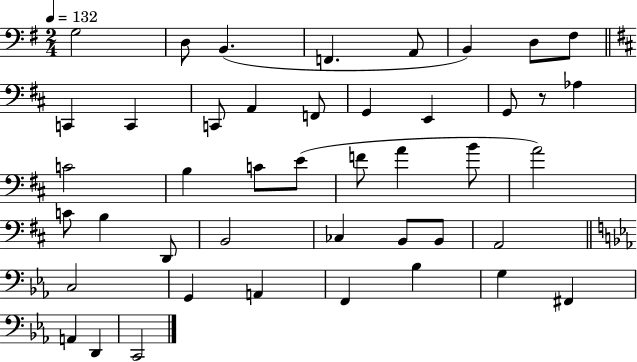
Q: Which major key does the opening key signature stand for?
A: G major